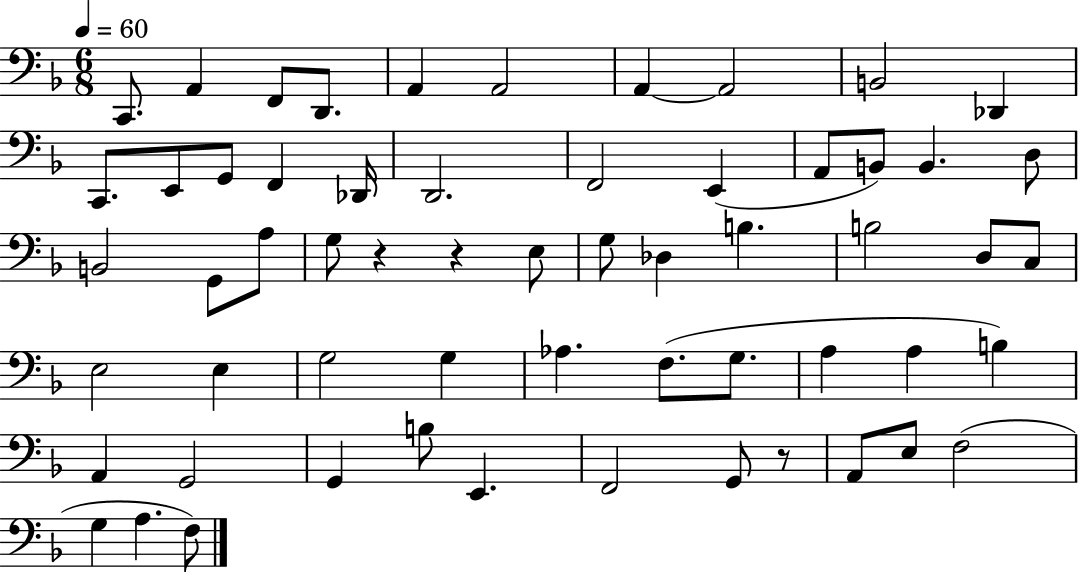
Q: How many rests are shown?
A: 3